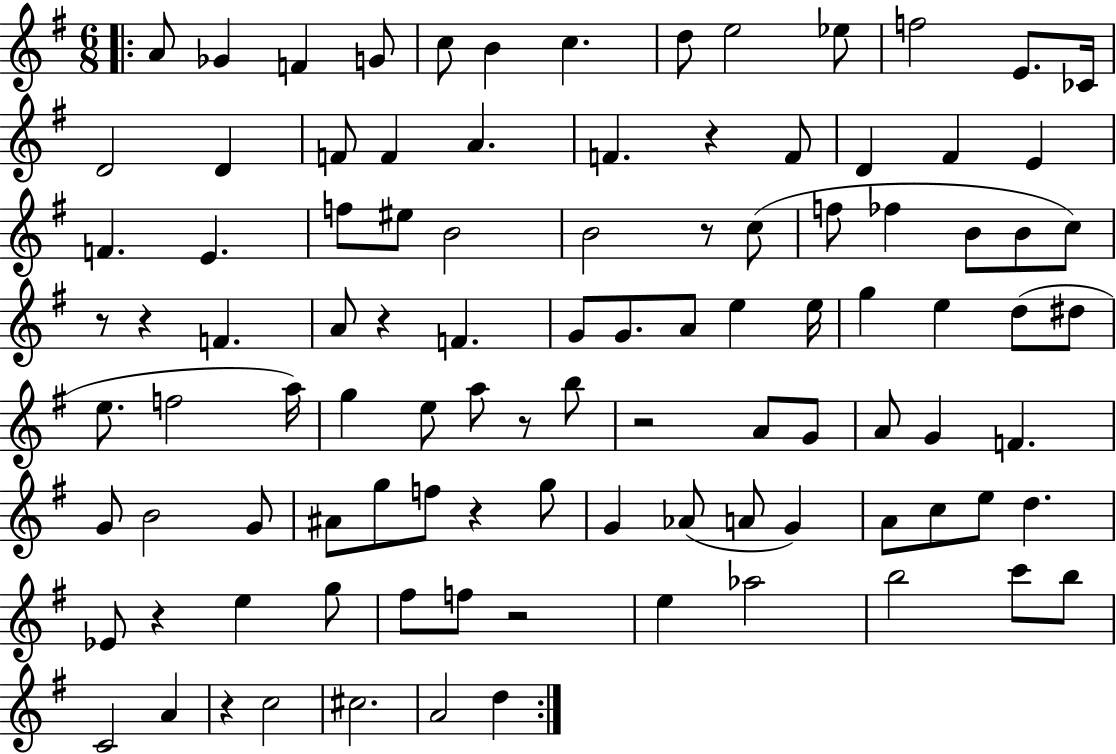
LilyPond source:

{
  \clef treble
  \numericTimeSignature
  \time 6/8
  \key g \major
  \repeat volta 2 { \bar ".|:" a'8 ges'4 f'4 g'8 | c''8 b'4 c''4. | d''8 e''2 ees''8 | f''2 e'8. ces'16 | \break d'2 d'4 | f'8 f'4 a'4. | f'4. r4 f'8 | d'4 fis'4 e'4 | \break f'4. e'4. | f''8 eis''8 b'2 | b'2 r8 c''8( | f''8 fes''4 b'8 b'8 c''8) | \break r8 r4 f'4. | a'8 r4 f'4. | g'8 g'8. a'8 e''4 e''16 | g''4 e''4 d''8( dis''8 | \break e''8. f''2 a''16) | g''4 e''8 a''8 r8 b''8 | r2 a'8 g'8 | a'8 g'4 f'4. | \break g'8 b'2 g'8 | ais'8 g''8 f''8 r4 g''8 | g'4 aes'8( a'8 g'4) | a'8 c''8 e''8 d''4. | \break ees'8 r4 e''4 g''8 | fis''8 f''8 r2 | e''4 aes''2 | b''2 c'''8 b''8 | \break c'2 a'4 | r4 c''2 | cis''2. | a'2 d''4 | \break }
}